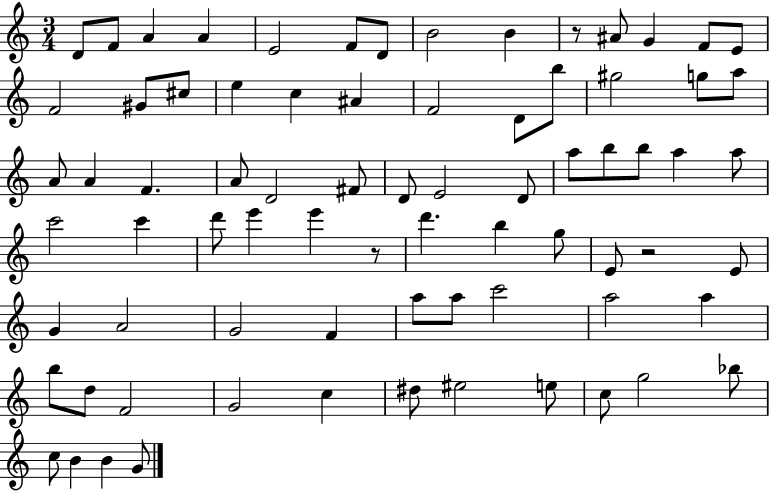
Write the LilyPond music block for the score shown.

{
  \clef treble
  \numericTimeSignature
  \time 3/4
  \key c \major
  d'8 f'8 a'4 a'4 | e'2 f'8 d'8 | b'2 b'4 | r8 ais'8 g'4 f'8 e'8 | \break f'2 gis'8 cis''8 | e''4 c''4 ais'4 | f'2 d'8 b''8 | gis''2 g''8 a''8 | \break a'8 a'4 f'4. | a'8 d'2 fis'8 | d'8 e'2 d'8 | a''8 b''8 b''8 a''4 a''8 | \break c'''2 c'''4 | d'''8 e'''4 e'''4 r8 | d'''4. b''4 g''8 | e'8 r2 e'8 | \break g'4 a'2 | g'2 f'4 | a''8 a''8 c'''2 | a''2 a''4 | \break b''8 d''8 f'2 | g'2 c''4 | dis''8 eis''2 e''8 | c''8 g''2 bes''8 | \break c''8 b'4 b'4 g'8 | \bar "|."
}